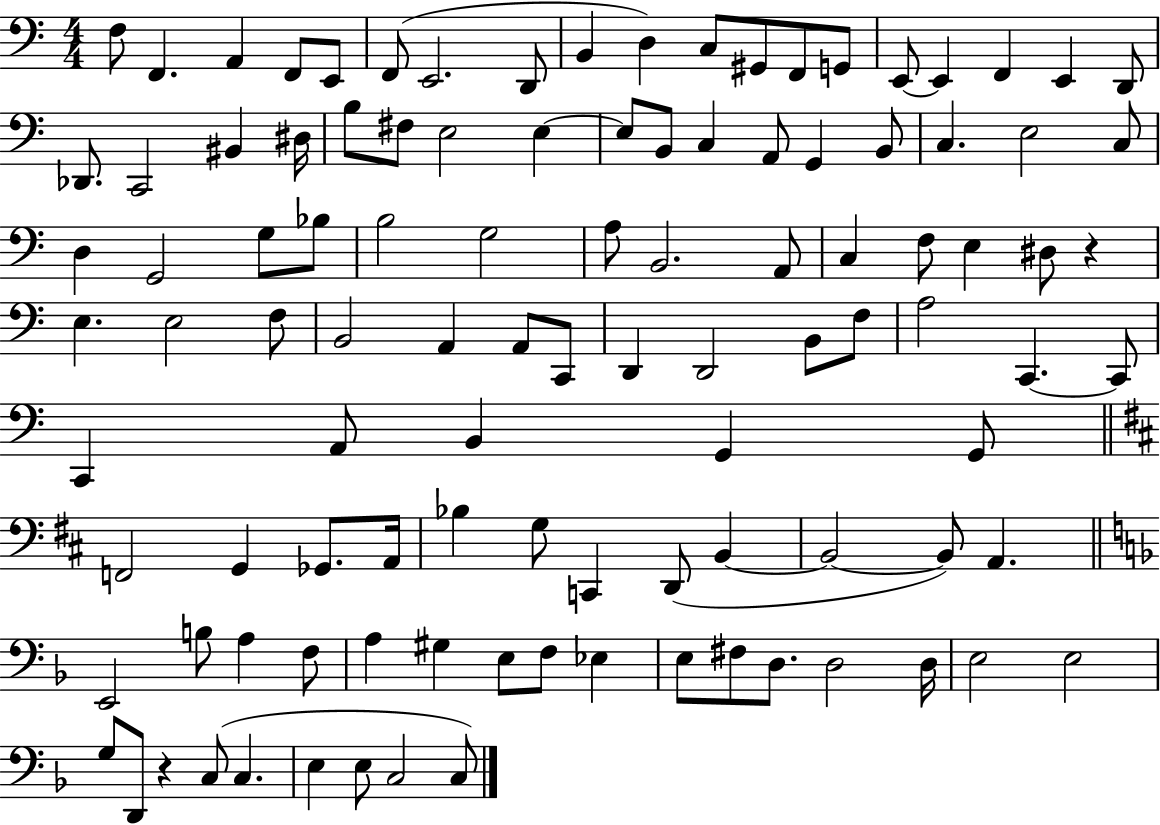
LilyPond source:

{
  \clef bass
  \numericTimeSignature
  \time 4/4
  \key c \major
  f8 f,4. a,4 f,8 e,8 | f,8( e,2. d,8 | b,4 d4) c8 gis,8 f,8 g,8 | e,8~ e,4 f,4 e,4 d,8 | \break des,8. c,2 bis,4 dis16 | b8 fis8 e2 e4~ | e8 b,8 c4 a,8 g,4 b,8 | c4. e2 c8 | \break d4 g,2 g8 bes8 | b2 g2 | a8 b,2. a,8 | c4 f8 e4 dis8 r4 | \break e4. e2 f8 | b,2 a,4 a,8 c,8 | d,4 d,2 b,8 f8 | a2 c,4.~ c,8 | \break c,4 a,8 b,4 g,4 g,8 | \bar "||" \break \key d \major f,2 g,4 ges,8. a,16 | bes4 g8 c,4 d,8( b,4~ | b,2~ b,8) a,4. | \bar "||" \break \key f \major e,2 b8 a4 f8 | a4 gis4 e8 f8 ees4 | e8 fis8 d8. d2 d16 | e2 e2 | \break g8 d,8 r4 c8( c4. | e4 e8 c2 c8) | \bar "|."
}